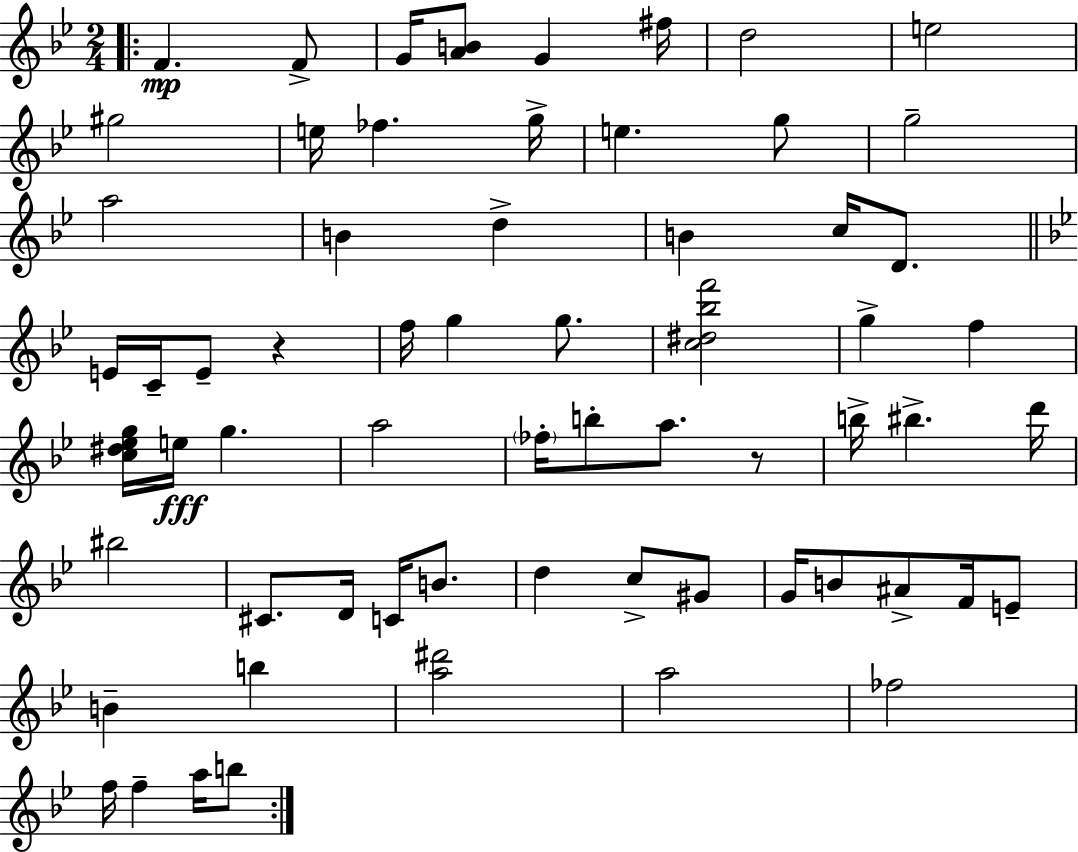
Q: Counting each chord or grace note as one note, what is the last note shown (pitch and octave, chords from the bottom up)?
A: B5